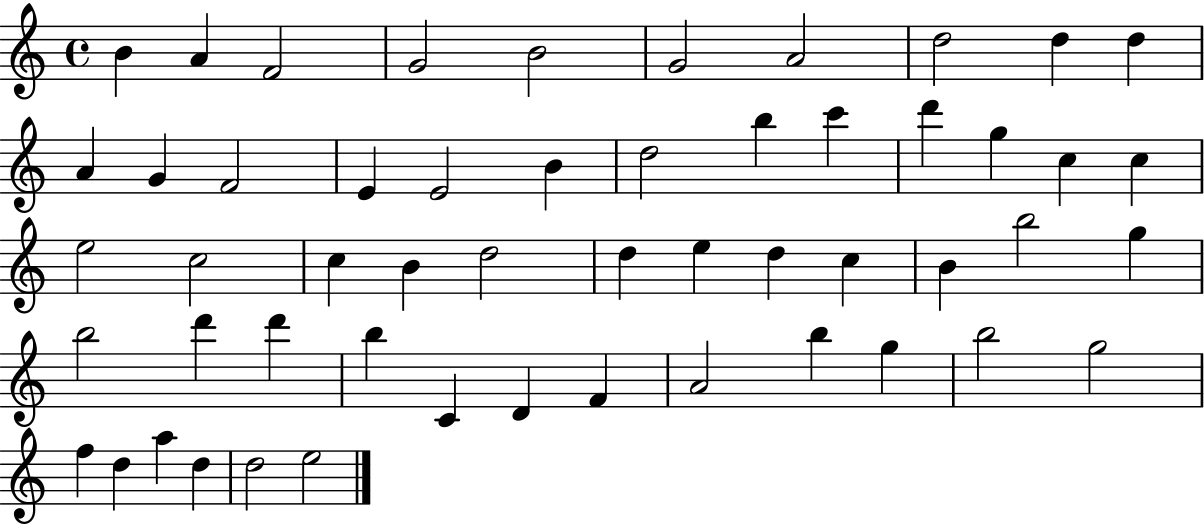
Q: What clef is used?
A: treble